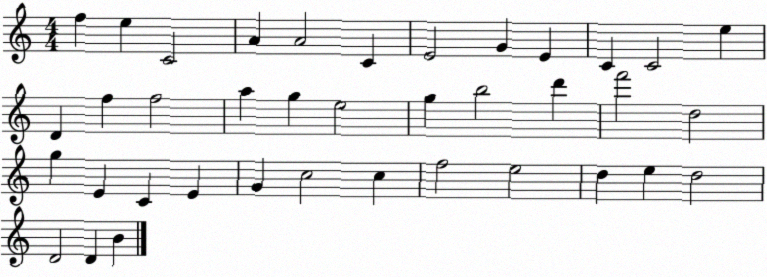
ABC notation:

X:1
T:
M:4/4
L:1/8
K:C
f2 e2 C4 | A2 A4 C2 | E4 G2 E2 | C2 C4 e2 |
D2 f2 f4 | a2 g2 e4 | g2 b4 d'2 | f'4 d4 |
g2 E2 C2 E2 | G2 c4 c2 | f4 e4 | d2 e2 d4 |
D4 D2 B2 |]